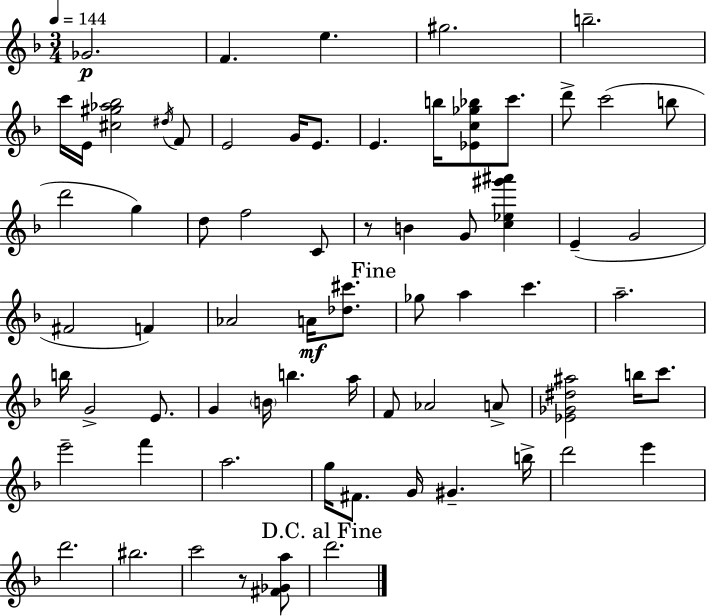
{
  \clef treble
  \numericTimeSignature
  \time 3/4
  \key f \major
  \tempo 4 = 144
  ges'2.\p | f'4. e''4. | gis''2. | b''2.-- | \break c'''16 e'16 <cis'' gis'' aes'' bes''>2 \acciaccatura { dis''16 } f'8 | e'2 g'16 e'8. | e'4. b''16 <ees' c'' ges'' bes''>8 c'''8. | d'''8-> c'''2( b''8 | \break d'''2 g''4) | d''8 f''2 c'8 | r8 b'4 g'8 <c'' ees'' gis''' ais'''>4 | e'4--( g'2 | \break fis'2 f'4) | aes'2 a'16\mf <des'' cis'''>8. | \once \override Score.RehearsalMark.break-visibility = #begin-of-line-invisible \once \override Score.RehearsalMark.self-alignment-X = #RIGHT \mark "Fine" ges''8 a''4 c'''4. | a''2.-- | \break b''16 g'2-> e'8. | g'4 \parenthesize b'16 b''4. a''16 | f'8 aes'2 a'8-> | <ees' ges' dis'' ais''>2 b''16 c'''8. | \break e'''2-- f'''4 | a''2. | g''16 fis'8. g'16 gis'4.-- b''16-> | d'''2 e'''4 | \break d'''2. | bis''2. | c'''2 r8 <fis' ges' a''>8 | d'''2. | \break \once \override Score.RehearsalMark.break-visibility = #begin-of-line-invisible \once \override Score.RehearsalMark.self-alignment-X = #RIGHT \mark "D.C. al Fine" \bar "|."
}